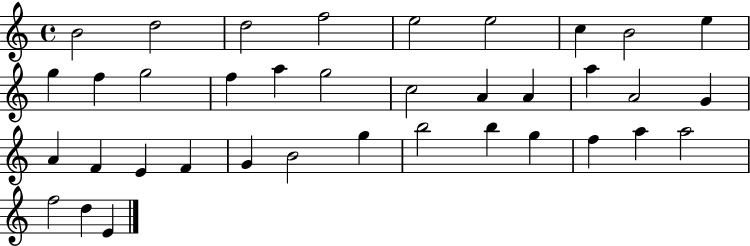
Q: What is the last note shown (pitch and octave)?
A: E4